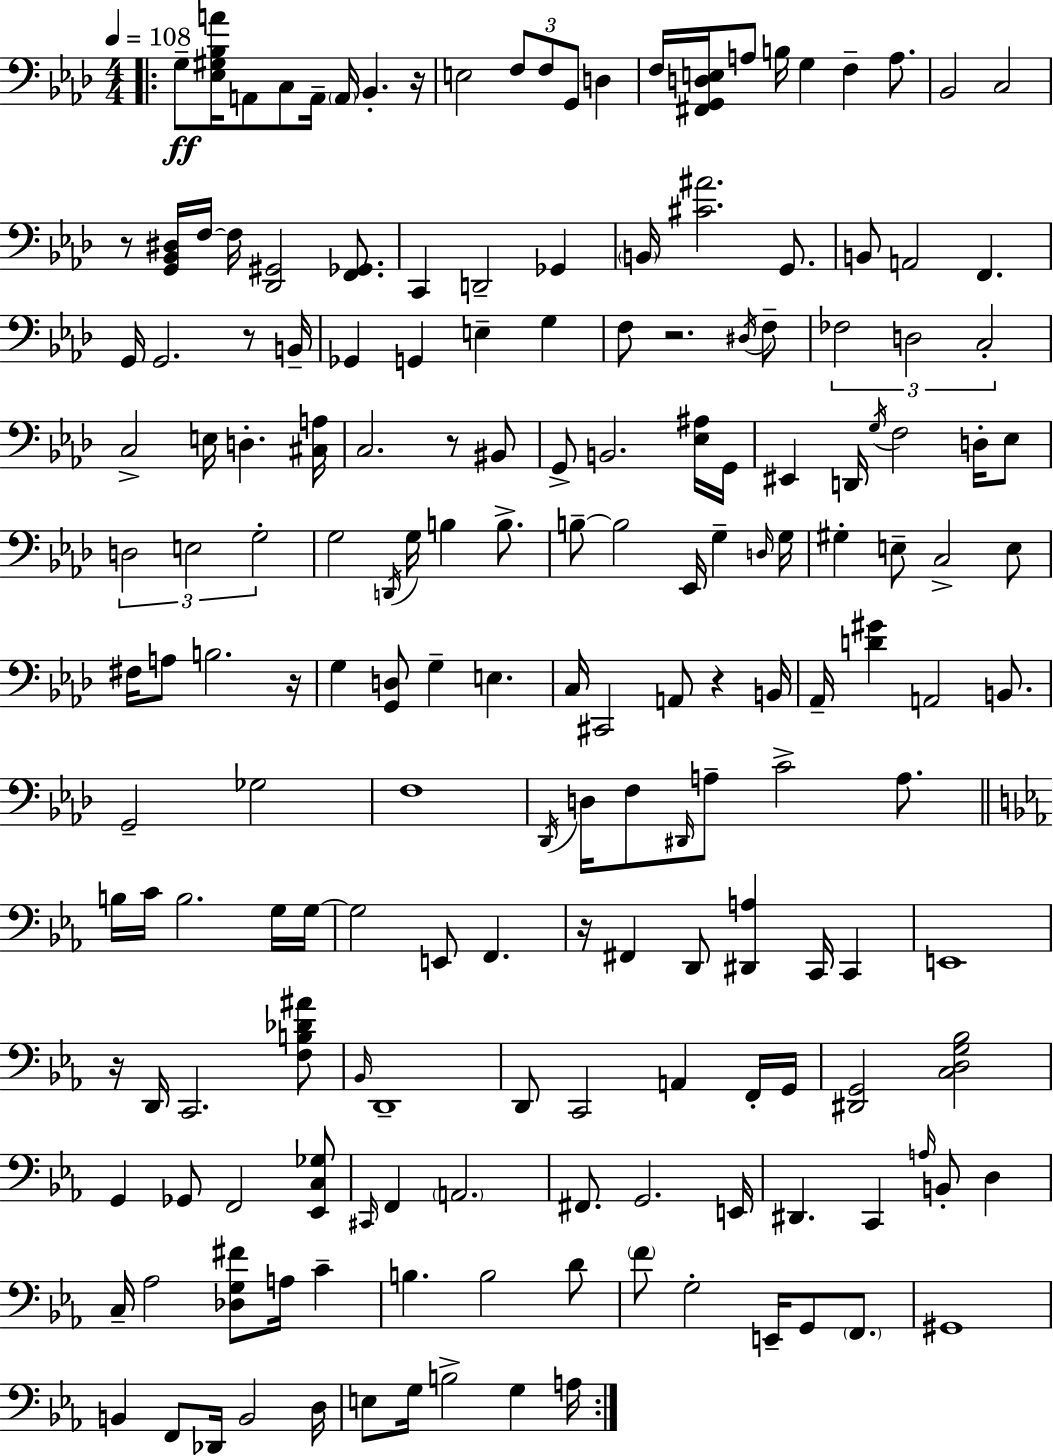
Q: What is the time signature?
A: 4/4